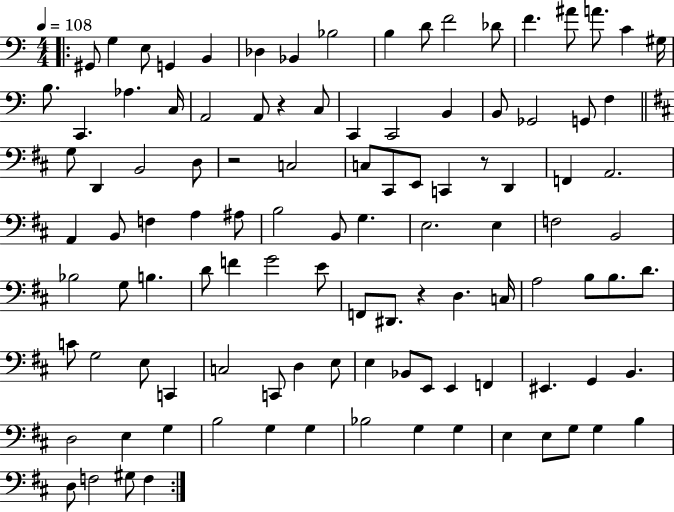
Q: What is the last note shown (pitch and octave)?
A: F3